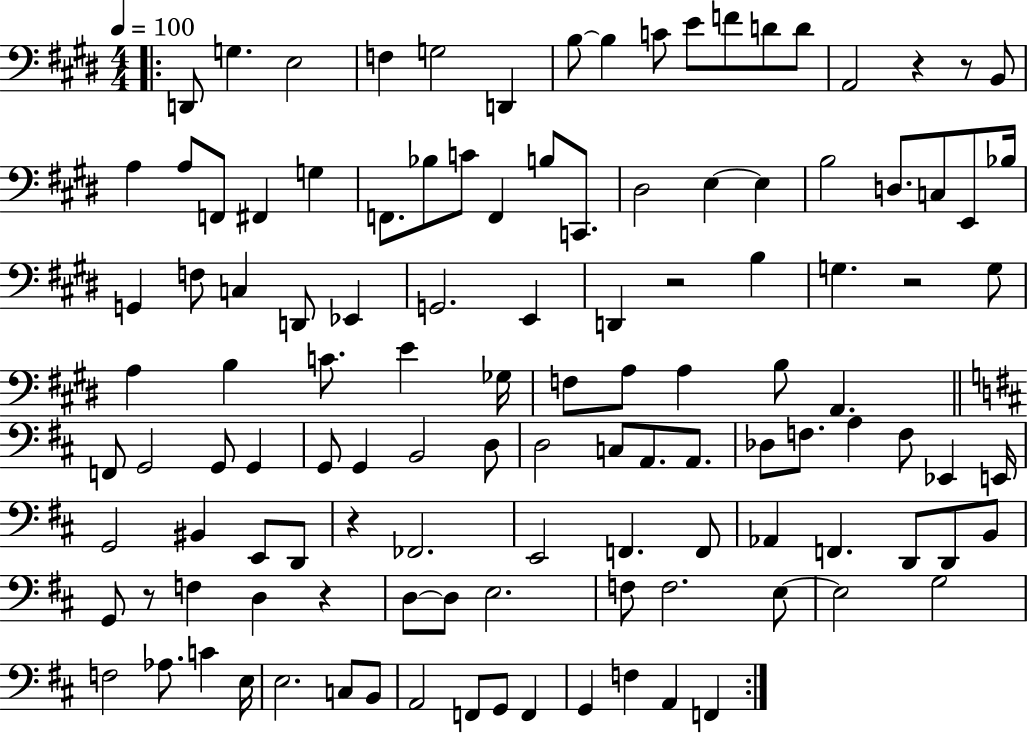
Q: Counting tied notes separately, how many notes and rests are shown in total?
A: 119